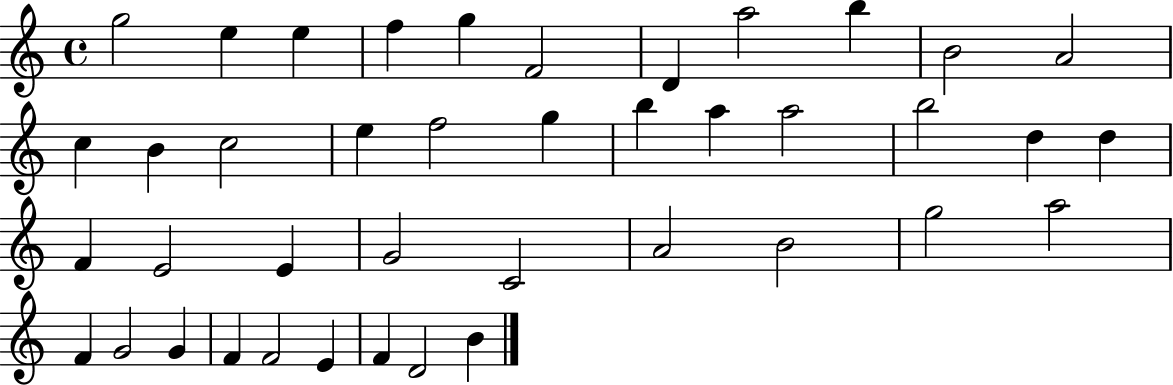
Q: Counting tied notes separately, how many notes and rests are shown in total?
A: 41